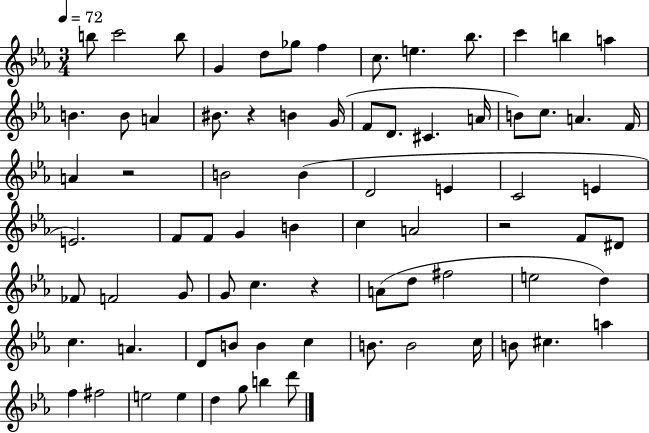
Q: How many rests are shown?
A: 4